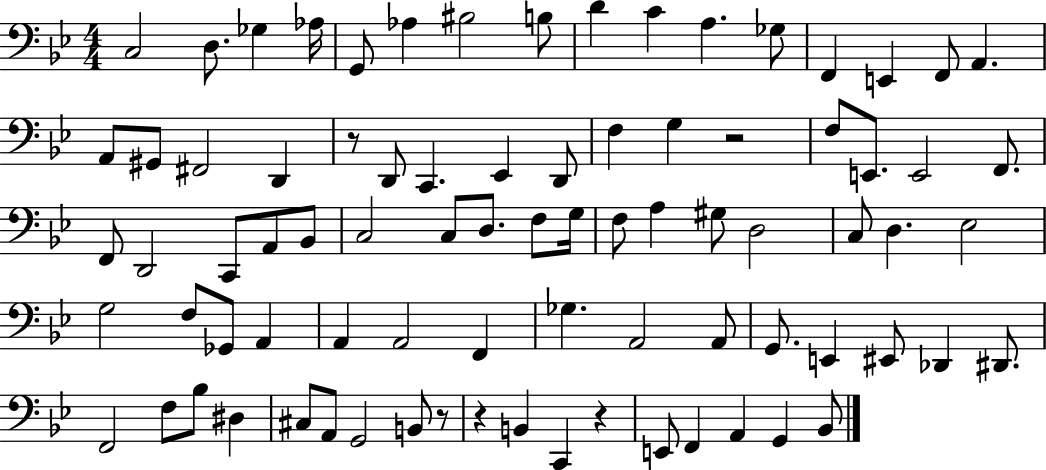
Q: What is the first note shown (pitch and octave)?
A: C3